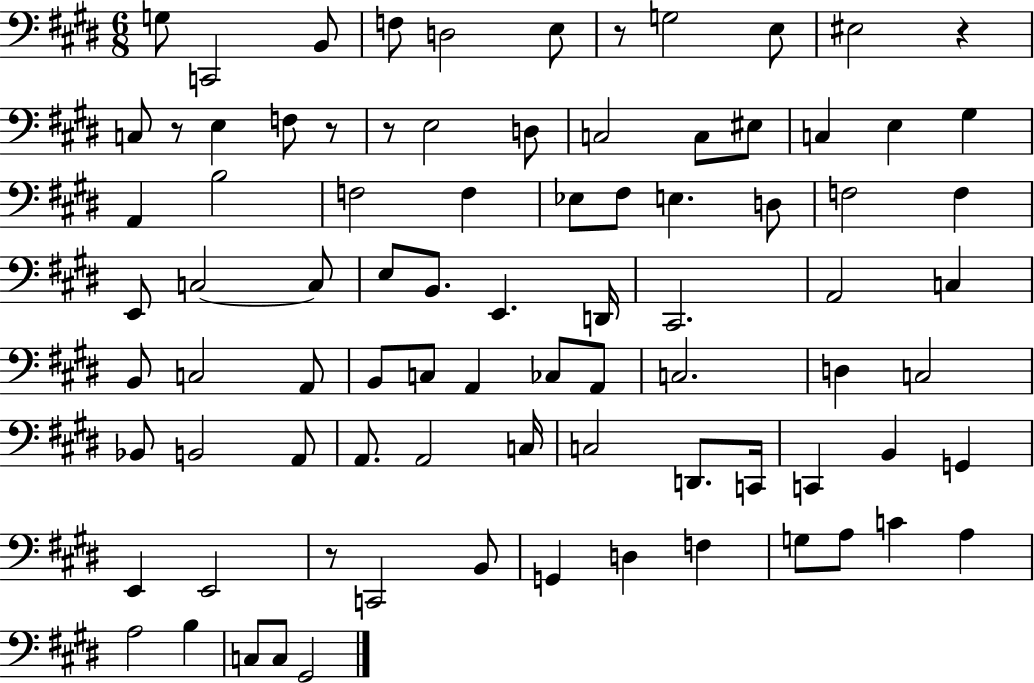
{
  \clef bass
  \numericTimeSignature
  \time 6/8
  \key e \major
  g8 c,2 b,8 | f8 d2 e8 | r8 g2 e8 | eis2 r4 | \break c8 r8 e4 f8 r8 | r8 e2 d8 | c2 c8 eis8 | c4 e4 gis4 | \break a,4 b2 | f2 f4 | ees8 fis8 e4. d8 | f2 f4 | \break e,8 c2~ c8 | e8 b,8. e,4. d,16 | cis,2. | a,2 c4 | \break b,8 c2 a,8 | b,8 c8 a,4 ces8 a,8 | c2. | d4 c2 | \break bes,8 b,2 a,8 | a,8. a,2 c16 | c2 d,8. c,16 | c,4 b,4 g,4 | \break e,4 e,2 | r8 c,2 b,8 | g,4 d4 f4 | g8 a8 c'4 a4 | \break a2 b4 | c8 c8 gis,2 | \bar "|."
}